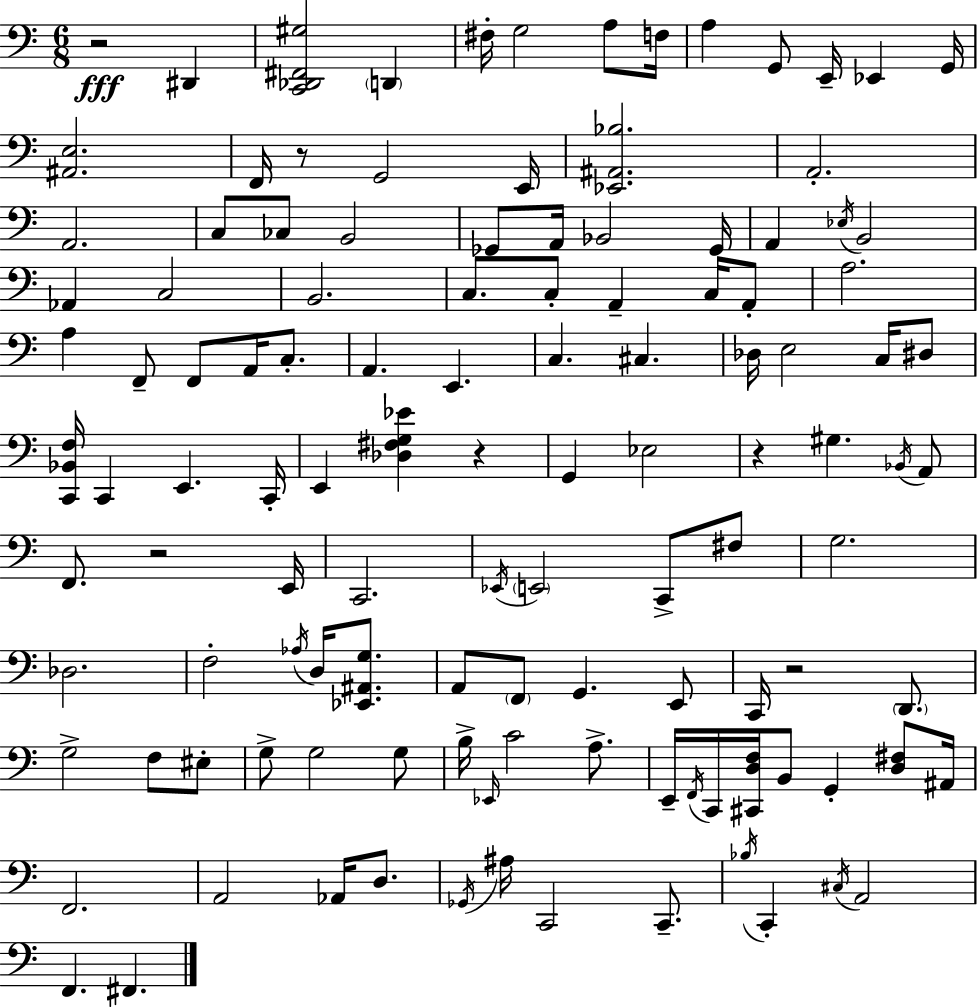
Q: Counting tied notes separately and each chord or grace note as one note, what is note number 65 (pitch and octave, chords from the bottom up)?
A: C2